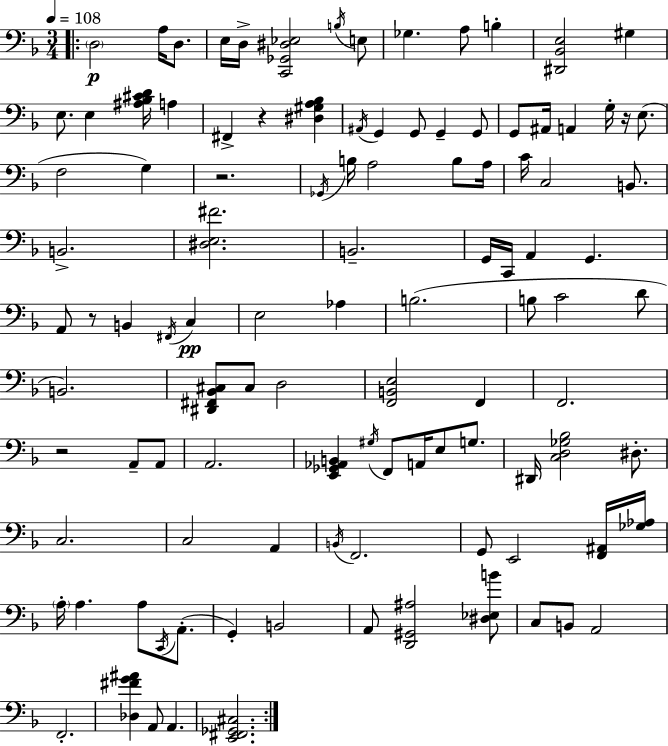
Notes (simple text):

D3/h A3/s D3/e. E3/s D3/s [C2,Gb2,D#3,Eb3]/h {B3/s} E3/e Gb3/q. A3/e B3/q [D#2,Bb2,E3]/h G#3/q E3/e. E3/q [A#3,Bb3,C#4,D4]/s A3/q F#2/q R/q [D#3,G#3,A3,Bb3]/q {A#2/s} G2/q G2/e G2/q G2/e G2/e A#2/s A2/q G3/s R/s E3/e. F3/h G3/q R/h. {Gb2/s} B3/s A3/h B3/e A3/s C4/s C3/h B2/e. B2/h. [D#3,E3,F#4]/h. B2/h. G2/s C2/s A2/q G2/q. A2/e R/e B2/q {F#2/s} C3/q E3/h Ab3/q B3/h. B3/e C4/h D4/e B2/h. [D#2,F#2,Bb2,C#3]/e C#3/e D3/h [F2,B2,E3]/h F2/q F2/h. R/h A2/e A2/e A2/h. [E2,Gb2,Ab2,B2]/q {G#3/s} F2/e A2/s E3/e G3/e. D#2/s [C3,D3,Gb3,Bb3]/h D#3/e. C3/h. C3/h A2/q {B2/s} F2/h. G2/e E2/h [F2,A#2]/s [Gb3,Ab3]/s A3/s A3/q. A3/e {C2/s} A2/e. G2/q B2/h A2/e [D2,G#2,A#3]/h [D#3,Eb3,B4]/e C3/e B2/e A2/h F2/h. [Db3,F#4,G4,A#4]/q A2/e A2/q. [E2,F#2,Gb2,C#3]/h.